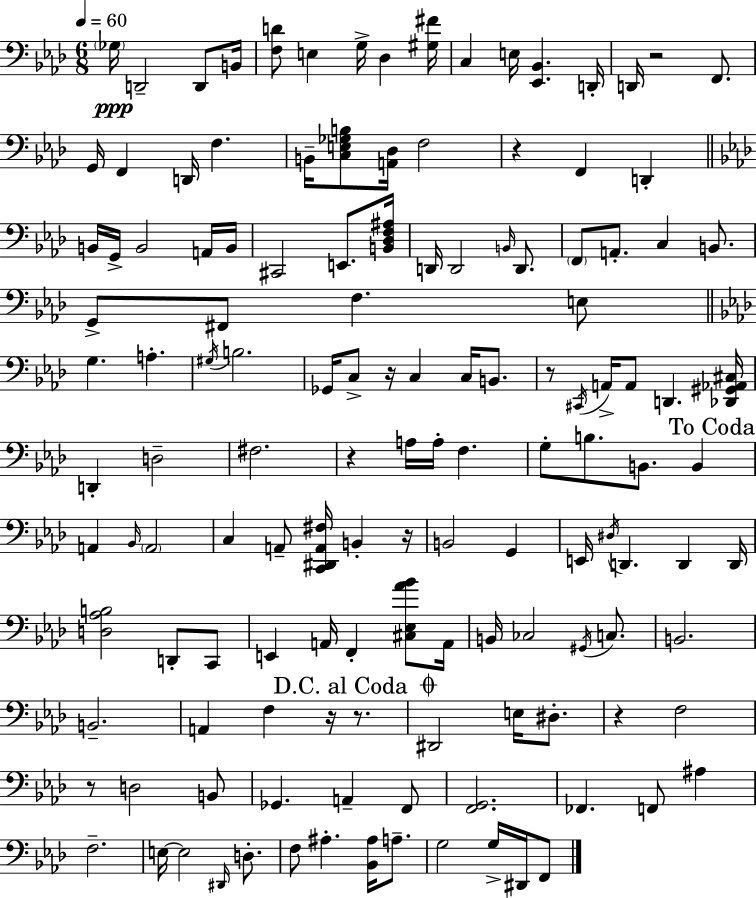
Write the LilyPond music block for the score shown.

{
  \clef bass
  \numericTimeSignature
  \time 6/8
  \key aes \major
  \tempo 4 = 60
  \parenthesize ges16\ppp d,2-- d,8 b,16 | <f d'>8 e4 g16-> des4 <gis fis'>16 | c4 e16 <ees, bes,>4. d,16-. | d,16 r2 f,8. | \break g,16 f,4 d,16 f4. | b,16-- <c e ges b>8 <a, des>16 f2 | r4 f,4 d,4-. | \bar "||" \break \key aes \major b,16 g,16-> b,2 a,16 b,16 | cis,2 e,8. <b, des f ais>16 | d,16 d,2 \grace { b,16 } d,8. | \parenthesize f,8 a,8.-. c4 b,8. | \break g,8-> fis,8 f4. e8 | \bar "||" \break \key aes \major g4. a4.-. | \acciaccatura { gis16 } b2. | ges,16 c8-> r16 c4 c16 b,8. | r8 \acciaccatura { cis,16 } a,16-> a,8 d,4. <des, gis, aes, cis>16 | \break d,4-. d2-- | fis2. | r4 a16 a16-. f4. | g8-. b8. b,8. b,4 | \break \once \override Score.RehearsalMark.break-visibility = #begin-of-line-invisible \once \override Score.RehearsalMark.self-alignment-X = #RIGHT \mark "To Coda" a,4 \grace { bes,16 } \parenthesize a,2 | c4 a,8-- <c, dis, a, fis>16 b,4-. r16 | b,2 g,4 | e,16 \acciaccatura { dis16 } d,4. d,4 d,16 | \break <d aes b>2 d,8-. c,8 | e,4 a,16 f,4-. <cis ees aes' bes'>8 a,16 | b,16 ces2 \acciaccatura { gis,16 } c8. | b,2. | \break b,2.-- | a,4 f4 r16 r8. | \once \override Score.RehearsalMark.break-visibility = #begin-of-line-invisible \once \override Score.RehearsalMark.self-alignment-X = #RIGHT \mark "D.C. al Coda" <>^\markup { \musicglyph "scripts.coda" } dis,2 e16 dis8.-. | r4 f2 | \break r8 d2 b,8 | ges,4. a,4-- f,8 | <f, g,>2. | fes,4. f,8 ais4 | \break f2.-- | e16~ e2 \grace { dis,16 } d8.-. | f8 ais4.-. <bes, ais>16 a8.-- | g2 g16-> dis,16 f,8 | \break \bar "|."
}